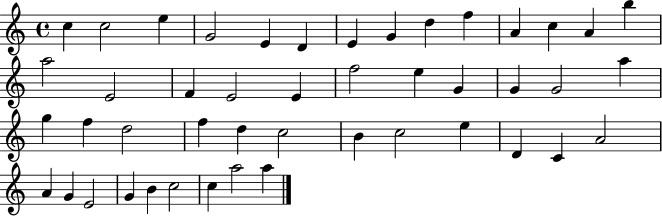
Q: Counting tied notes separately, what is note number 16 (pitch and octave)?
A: E4